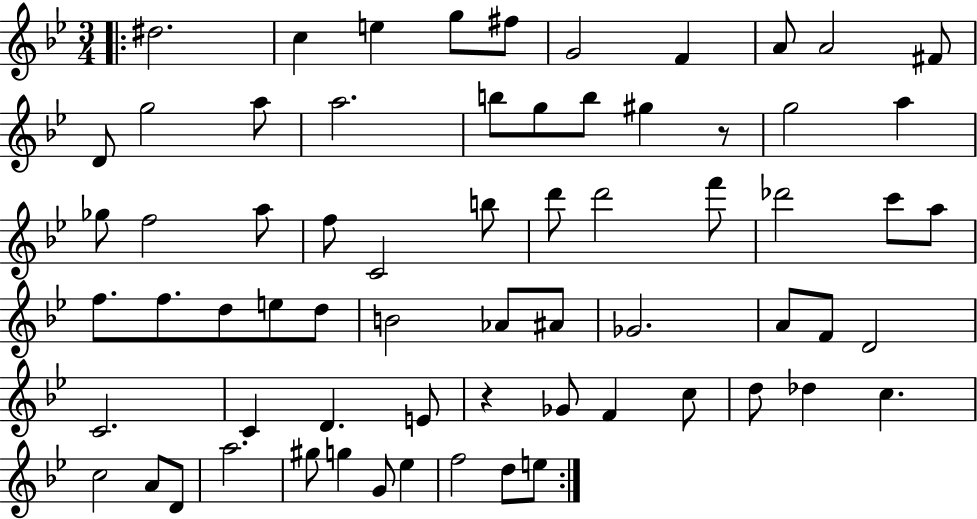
{
  \clef treble
  \numericTimeSignature
  \time 3/4
  \key bes \major
  \repeat volta 2 { \bar ".|:" dis''2. | c''4 e''4 g''8 fis''8 | g'2 f'4 | a'8 a'2 fis'8 | \break d'8 g''2 a''8 | a''2. | b''8 g''8 b''8 gis''4 r8 | g''2 a''4 | \break ges''8 f''2 a''8 | f''8 c'2 b''8 | d'''8 d'''2 f'''8 | des'''2 c'''8 a''8 | \break f''8. f''8. d''8 e''8 d''8 | b'2 aes'8 ais'8 | ges'2. | a'8 f'8 d'2 | \break c'2. | c'4 d'4. e'8 | r4 ges'8 f'4 c''8 | d''8 des''4 c''4. | \break c''2 a'8 d'8 | a''2. | gis''8 g''4 g'8 ees''4 | f''2 d''8 e''8 | \break }
}